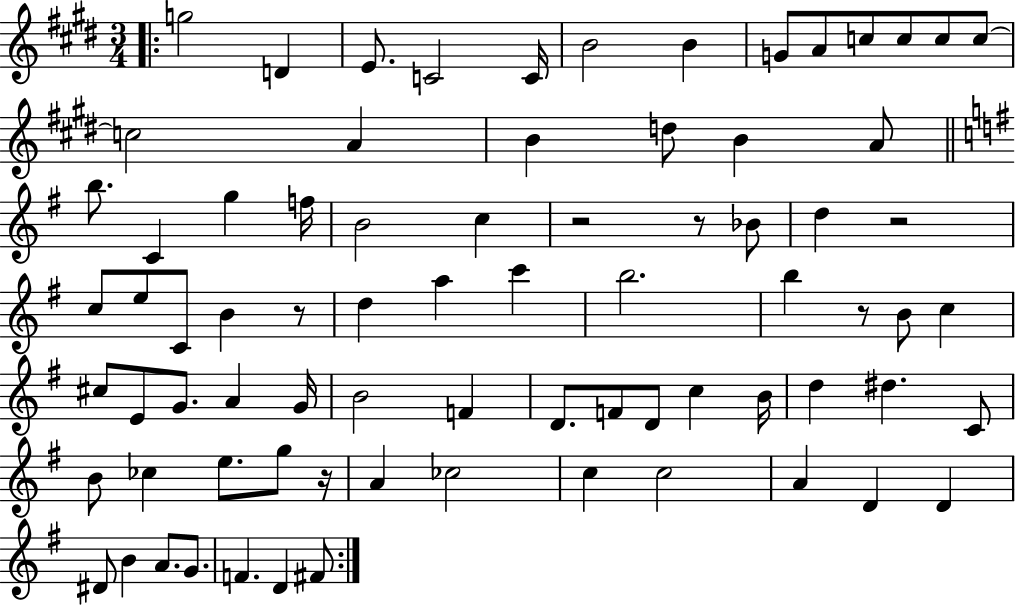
{
  \clef treble
  \numericTimeSignature
  \time 3/4
  \key e \major
  \repeat volta 2 { \bar ".|:" g''2 d'4 | e'8. c'2 c'16 | b'2 b'4 | g'8 a'8 c''8 c''8 c''8 c''8~ | \break c''2 a'4 | b'4 d''8 b'4 a'8 | \bar "||" \break \key e \minor b''8. c'4 g''4 f''16 | b'2 c''4 | r2 r8 bes'8 | d''4 r2 | \break c''8 e''8 c'8 b'4 r8 | d''4 a''4 c'''4 | b''2. | b''4 r8 b'8 c''4 | \break cis''8 e'8 g'8. a'4 g'16 | b'2 f'4 | d'8. f'8 d'8 c''4 b'16 | d''4 dis''4. c'8 | \break b'8 ces''4 e''8. g''8 r16 | a'4 ces''2 | c''4 c''2 | a'4 d'4 d'4 | \break dis'8 b'4 a'8. g'8. | f'4. d'4 fis'8 | }
}